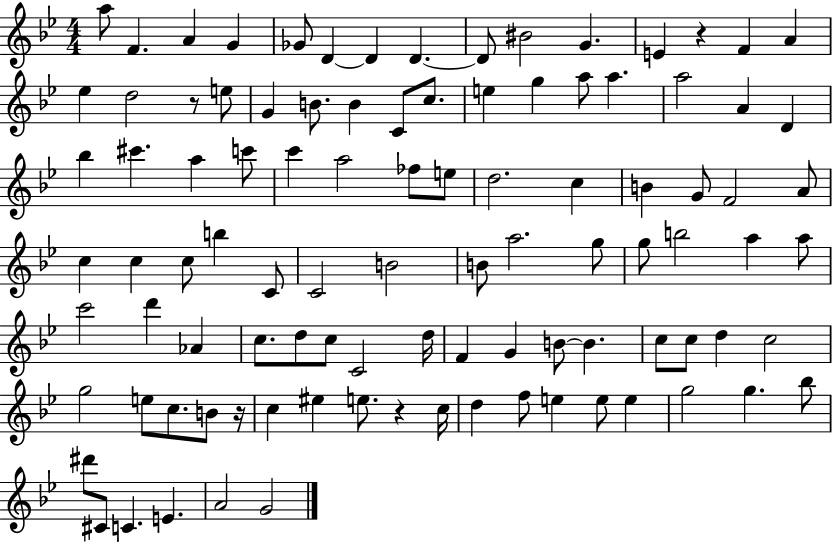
A5/e F4/q. A4/q G4/q Gb4/e D4/q D4/q D4/q. D4/e B#4/h G4/q. E4/q R/q F4/q A4/q Eb5/q D5/h R/e E5/e G4/q B4/e. B4/q C4/e C5/e. E5/q G5/q A5/e A5/q. A5/h A4/q D4/q Bb5/q C#6/q. A5/q C6/e C6/q A5/h Fb5/e E5/e D5/h. C5/q B4/q G4/e F4/h A4/e C5/q C5/q C5/e B5/q C4/e C4/h B4/h B4/e A5/h. G5/e G5/e B5/h A5/q A5/e C6/h D6/q Ab4/q C5/e. D5/e C5/e C4/h D5/s F4/q G4/q B4/e B4/q. C5/e C5/e D5/q C5/h G5/h E5/e C5/e. B4/e R/s C5/q E#5/q E5/e. R/q C5/s D5/q F5/e E5/q E5/e E5/q G5/h G5/q. Bb5/e D#6/e C#4/e C4/q. E4/q. A4/h G4/h